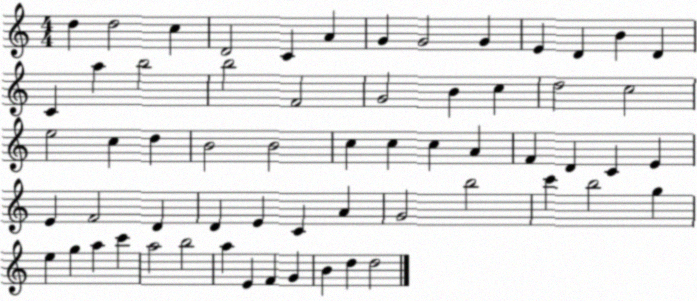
X:1
T:
M:4/4
L:1/8
K:C
d2 d4 c2 | D4 C2 A2 | G2 G4 G2 | E2 D2 B2 D2 |
C2 a2 b4 | b4 F4 | G4 B2 c2 | d4 c4 |
e4 c2 d2 | B4 B4 | c2 c2 c2 A2 | F2 D2 C2 E2 |
E2 F4 D2 | D2 E2 C2 A2 | G4 b4 | c'2 b4 g2 |
e2 g2 a2 c'2 | a4 b4 | a2 E2 F2 G2 | B2 d2 d4 |]